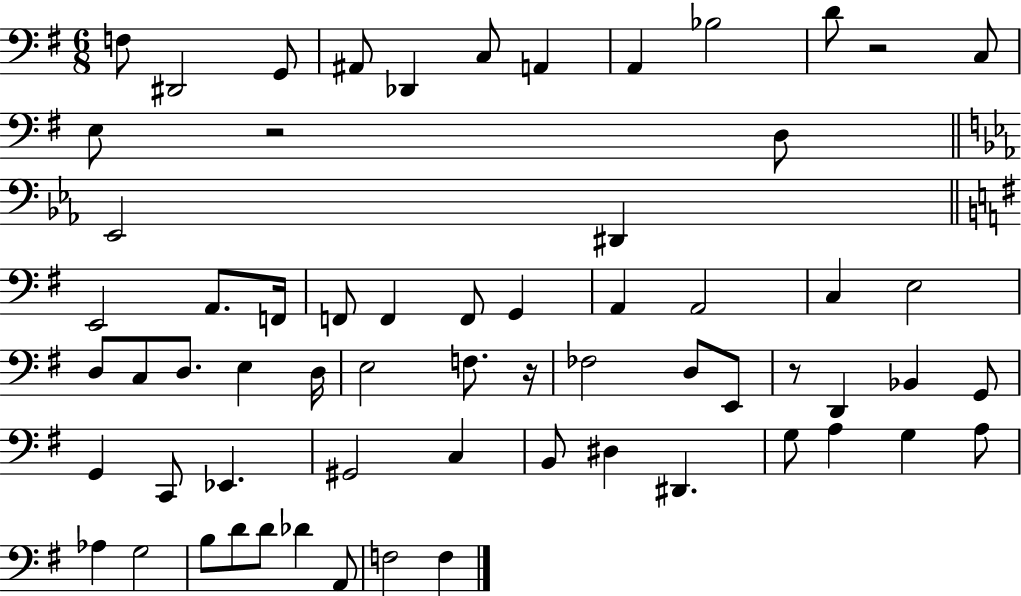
{
  \clef bass
  \numericTimeSignature
  \time 6/8
  \key g \major
  f8 dis,2 g,8 | ais,8 des,4 c8 a,4 | a,4 bes2 | d'8 r2 c8 | \break e8 r2 d8 | \bar "||" \break \key c \minor ees,2 dis,4 | \bar "||" \break \key e \minor e,2 a,8. f,16 | f,8 f,4 f,8 g,4 | a,4 a,2 | c4 e2 | \break d8 c8 d8. e4 d16 | e2 f8. r16 | fes2 d8 e,8 | r8 d,4 bes,4 g,8 | \break g,4 c,8 ees,4. | gis,2 c4 | b,8 dis4 dis,4. | g8 a4 g4 a8 | \break aes4 g2 | b8 d'8 d'8 des'4 a,8 | f2 f4 | \bar "|."
}